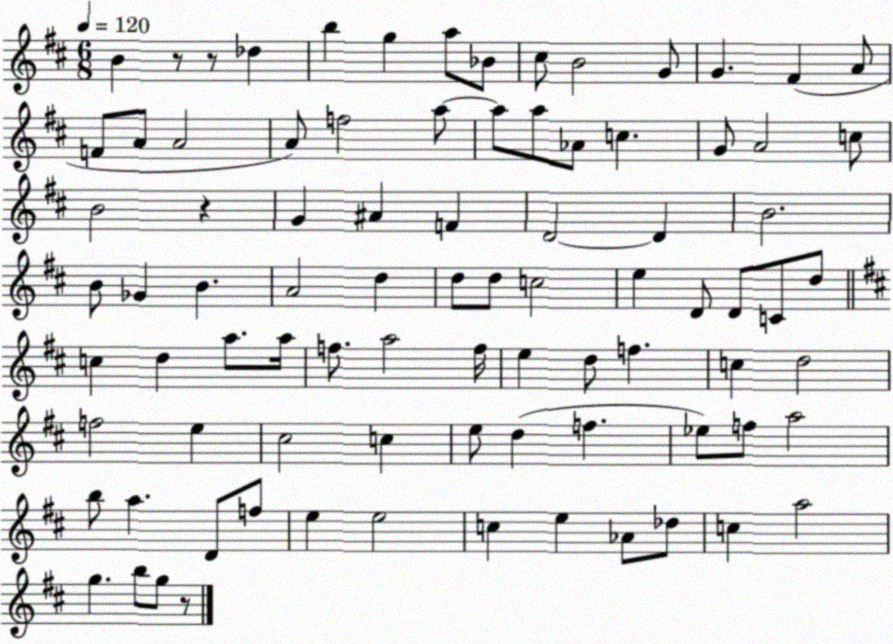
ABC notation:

X:1
T:
M:6/8
L:1/8
Q:1/4=120
K:D
B2 z z _d2 | b2 g2 a _B | c B4 G | G3 (F2 A |
=F A A4 | A) =f4 a- | a a _A =c3 | G A4 =c |
B4 z2 | G2 ^A2 =F2 | D4- D2 | B6 |
B _G2 B3 | A4 d2 | d d =c4 | e2 D D =C d ||
K:D
=c2 d2 a3/2 a/2 | =f3/2 a4 =f/2 | e2 d =f3 | =c2 d4 |
=f4 e2 | c4 =c2 | e (d2 =f3 | _e) =f a4 |
b a3 D =f | e2 e4 | =c2 e2 _A _d | =c2 a4 |
g3 b g z |]